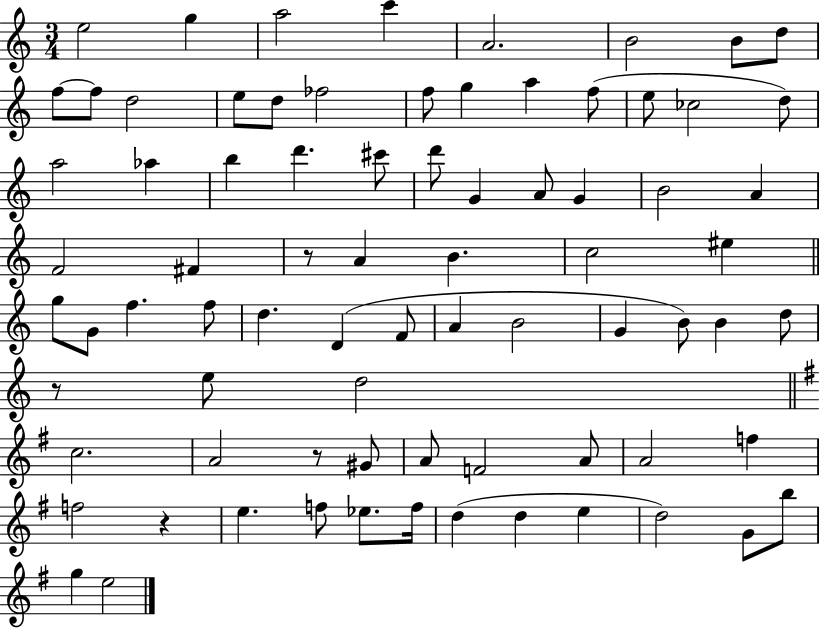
X:1
T:
M:3/4
L:1/8
K:C
e4 g2 | a4 c'2 | A6 | B4 B d |
f- f d4 | e d _f4 | f g2 a2 (f | e _c4 d) |
a4 _a2 | b2 d'3 ^c' | d' G2 A G2 | B4 A2 |
F4 ^F2 | z A2 B3 | c4 ^e2 ||
K:Am
g G f3 f | d3 (D2 F | A2 B4 | G2 B) B2 d |
z e d4 ||
K:Em
c6 | A4 z ^G | A =F4 A | A4 =f2 |
=f4 z2 | e3 =f _e3/2 =f/2 | (d2 d2 e2 | d4) G b |
g2 e4 |]